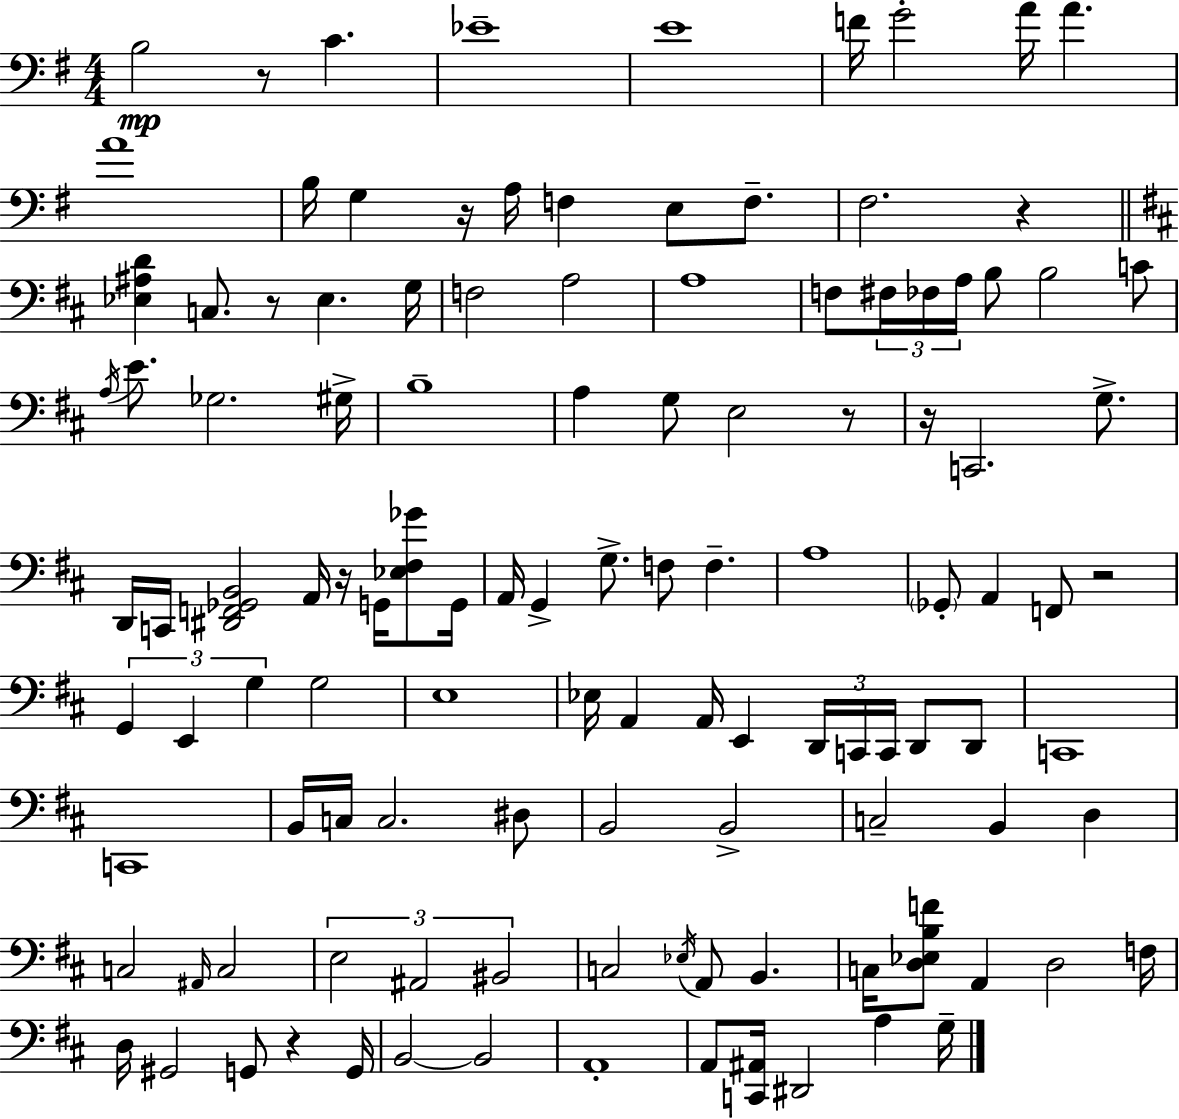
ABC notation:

X:1
T:
M:4/4
L:1/8
K:G clef=bass
!mp!B,4 z C3 | !tenuto!_E8 | E8 | =F/2 .G4 A/2 A3 |
A8 | B,/2 G,2 z/2 A,/2 =F,2 E, !tenuto!=F,3/2 | F,6 z2 ||
K:D clef=bass
[_E,^A,D]2 =C,3/2 z _E,3 G,/2 | =F,4 A,4 | A,8 | =F, (3^F,/2 _F,/2 A,/2 B, B,4 =C |
{/A,/2} E3/2 _G,6 !accent!^G,/2 | !tenuto!B,8 | A,2 G, E,4 z | z/2 =C,,6 !accent!G,3/2 |
D,,/2 =C,,/2 [^D,,=F,,_G,,B,,]4 A,,/2 z/2 =G,,/2 [_E,^F,_G] =G,,/2 | A,,/2 !accent!G,,2 !accent!G,3/2 =F, !tenuto!=F,3 | A,8 | ._G,, A,,2 =F,, z4 |
(3G,,2 E,,2 G,2 G,4 | E,8 | _E,/2 A,,2 A,,/2 =E,,2 (3D,,/2 =C,,/2 =C,,/2 D,, D,, | =C,,8 |
=C,,8 | B,,/2 =C,/2 =C,6 ^D, | B,,4 !accent!B,,4 | !tenuto!=C,4 B,,2 D,2 |
=C,4 {^A,,/2} =C,4 | (3E,4 ^A,,4 ^B,,4 | =C,4 {/_E,/2} A,, B,,3 | =C,/2 [D,_E,B,=F] A,,2 D,4 =F,/2 |
D,/2 ^G,,4 =G,, z2 =G,,/2 | B,,4- B,,4 | .A,,8 | A,, [=C,,^A,,]/2 ^D,,4 =A,2 !tenuto!G,/2 |]